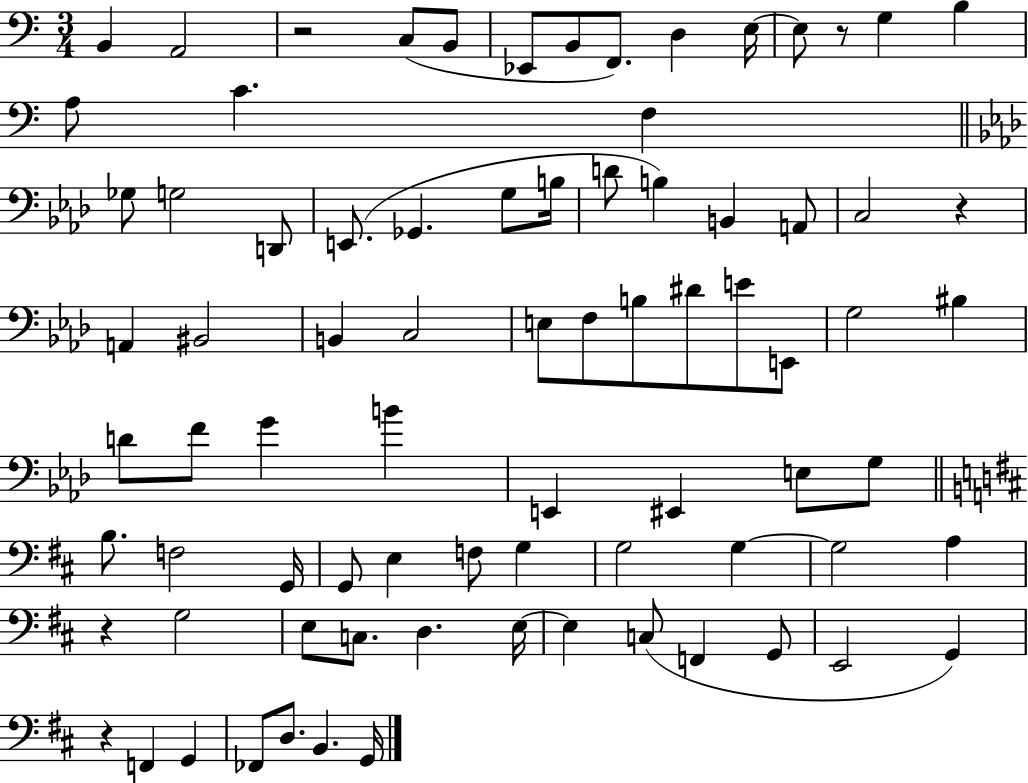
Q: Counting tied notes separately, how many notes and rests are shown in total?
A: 80